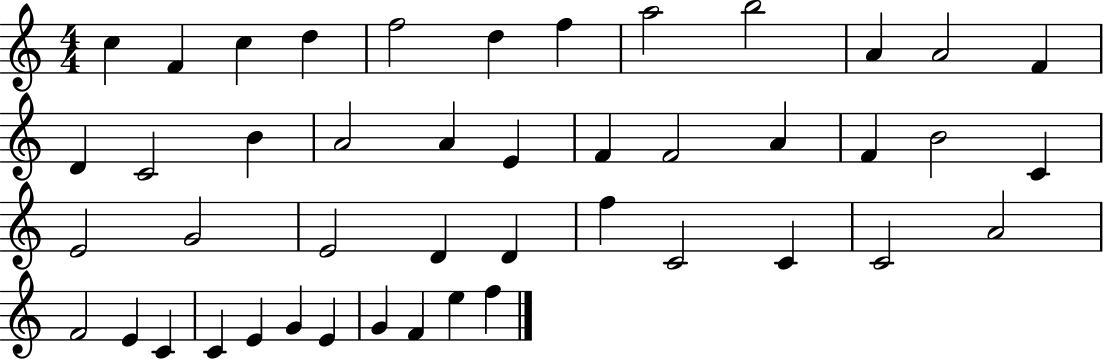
X:1
T:
M:4/4
L:1/8
K:C
c2 F2 c2 d2 | f4 d2 f2 | a4 b4 | A2 A4 F2 |
D2 C4 B2 | A4 A2 E2 | F2 F4 A2 | F2 B4 C2 |
E4 G4 | E4 D2 D2 | f2 C4 C2 | C4 A4 |
F4 E2 C2 | C2 E2 G2 E2 | G2 F2 e2 f2 |]